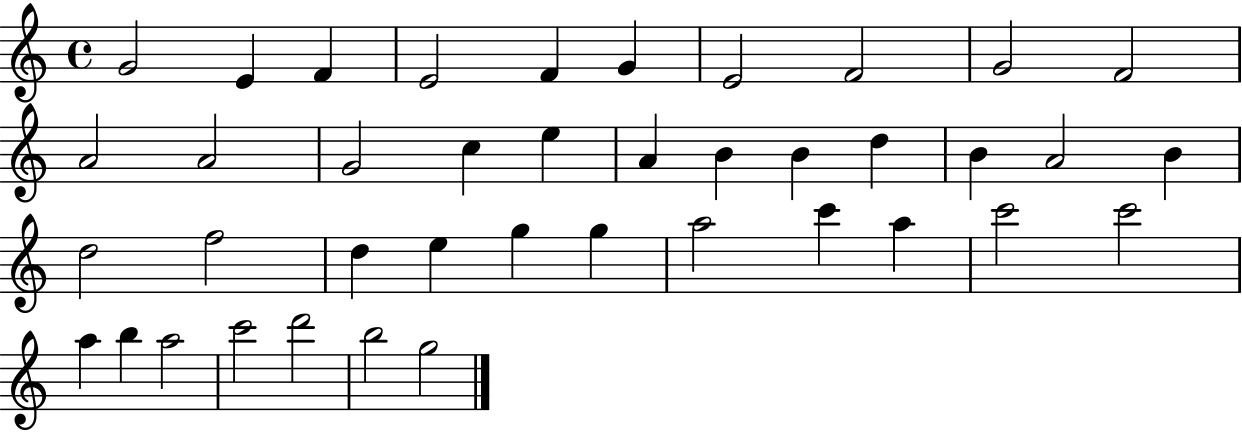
G4/h E4/q F4/q E4/h F4/q G4/q E4/h F4/h G4/h F4/h A4/h A4/h G4/h C5/q E5/q A4/q B4/q B4/q D5/q B4/q A4/h B4/q D5/h F5/h D5/q E5/q G5/q G5/q A5/h C6/q A5/q C6/h C6/h A5/q B5/q A5/h C6/h D6/h B5/h G5/h